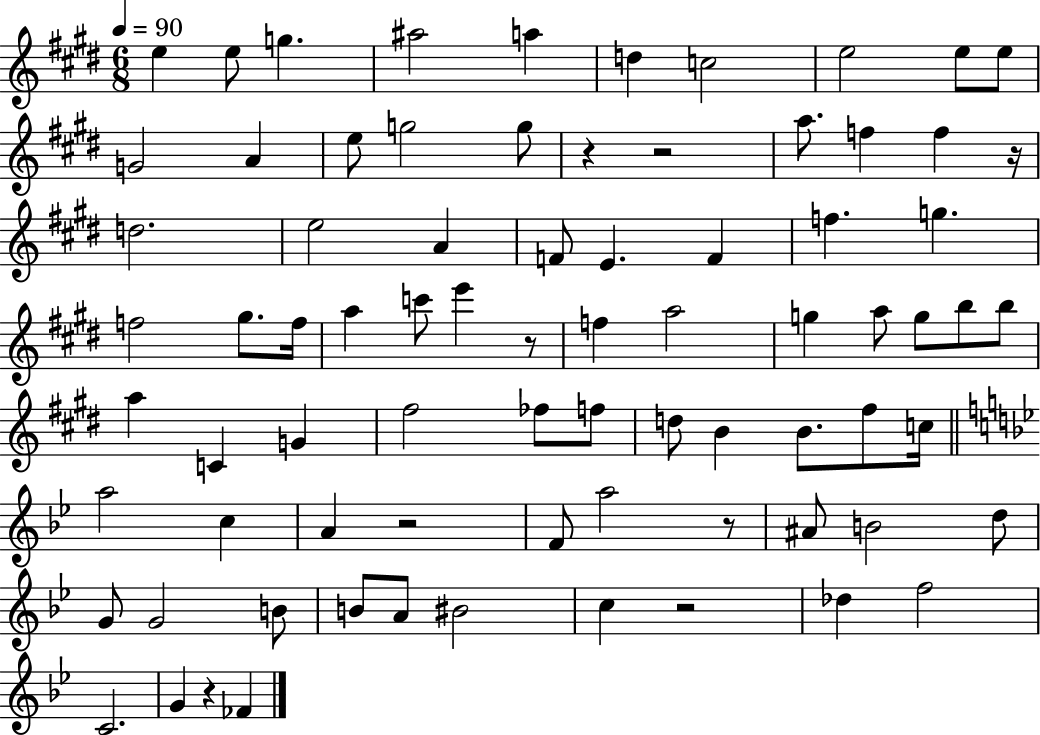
E5/q E5/e G5/q. A#5/h A5/q D5/q C5/h E5/h E5/e E5/e G4/h A4/q E5/e G5/h G5/e R/q R/h A5/e. F5/q F5/q R/s D5/h. E5/h A4/q F4/e E4/q. F4/q F5/q. G5/q. F5/h G#5/e. F5/s A5/q C6/e E6/q R/e F5/q A5/h G5/q A5/e G5/e B5/e B5/e A5/q C4/q G4/q F#5/h Fb5/e F5/e D5/e B4/q B4/e. F#5/e C5/s A5/h C5/q A4/q R/h F4/e A5/h R/e A#4/e B4/h D5/e G4/e G4/h B4/e B4/e A4/e B#4/h C5/q R/h Db5/q F5/h C4/h. G4/q R/q Fb4/q